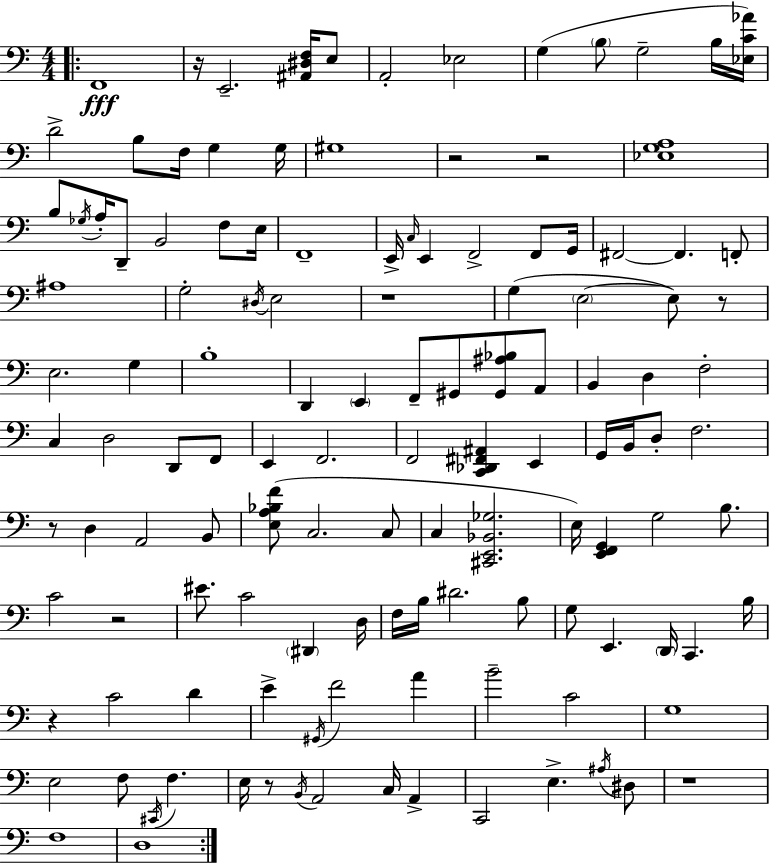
F2/w R/s E2/h. [A#2,D#3,F3]/s E3/e A2/h Eb3/h G3/q B3/e G3/h B3/s [Eb3,C4,Ab4]/s D4/h B3/e F3/s G3/q G3/s G#3/w R/h R/h [Eb3,G3,A3]/w B3/e {Gb3/s} A3/s D2/e B2/h F3/e E3/s F2/w E2/s {C3/s} E2/q F2/h F2/e G2/s F#2/h F#2/q. F2/e A#3/w G3/h {D#3/s} E3/h R/w G3/q E3/h E3/e R/e E3/h. G3/q B3/w D2/q E2/q F2/e G#2/e [G#2,A#3,Bb3]/e A2/e B2/q D3/q F3/h C3/q D3/h D2/e F2/e E2/q F2/h. F2/h [C2,Db2,F#2,A#2]/q E2/q G2/s B2/s D3/e F3/h. R/e D3/q A2/h B2/e [E3,A3,Bb3,F4]/e C3/h. C3/e C3/q [C#2,E2,Bb2,Gb3]/h. E3/s [E2,F2,G2]/q G3/h B3/e. C4/h R/h E#4/e. C4/h D#2/q D3/s F3/s B3/s D#4/h. B3/e G3/e E2/q. D2/s C2/q. B3/s R/q C4/h D4/q E4/q {G#2/s} F4/h A4/q B4/h C4/h G3/w E3/h F3/e {C#2/s} F3/q. E3/s R/e {B2/s} A2/h C3/s A2/q C2/h E3/q. {A#3/s} D#3/e R/w F3/w D3/w